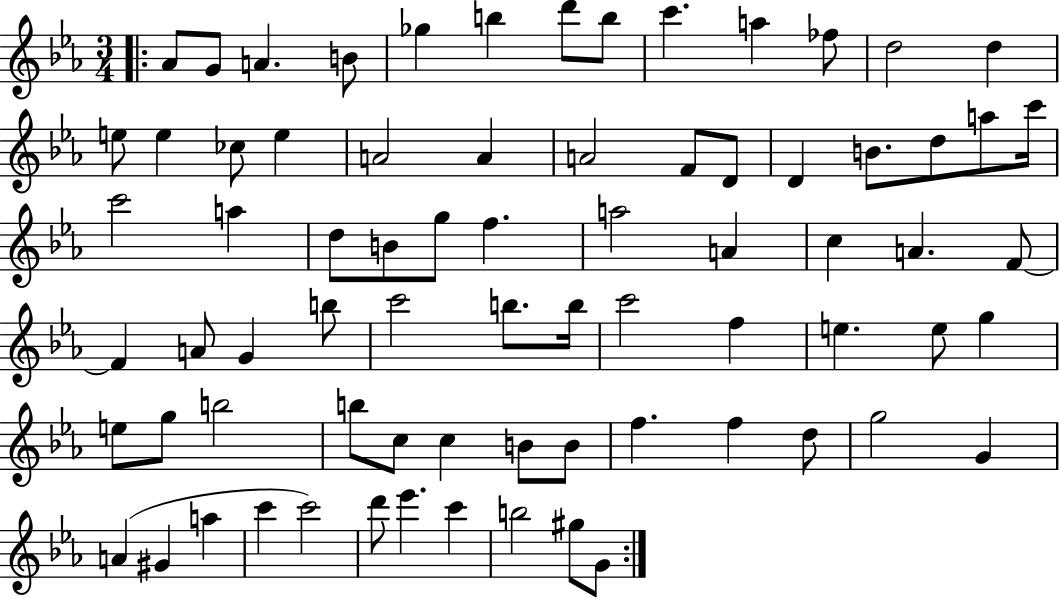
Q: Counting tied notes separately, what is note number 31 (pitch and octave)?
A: B4